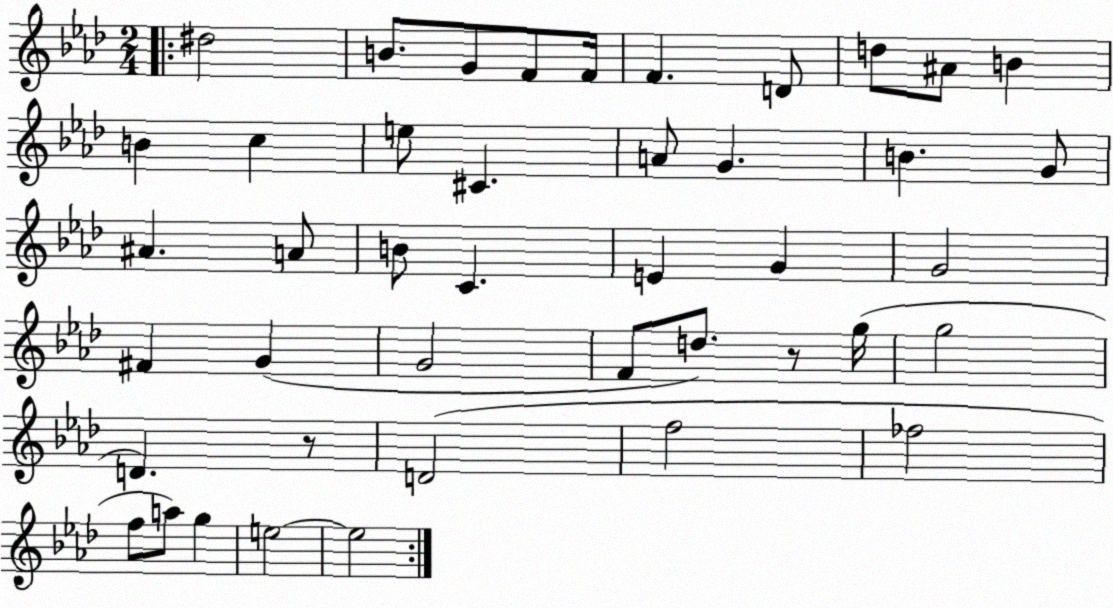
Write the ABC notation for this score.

X:1
T:
M:2/4
L:1/8
K:Ab
|: ^d4 | =B3/2 G F F/2 | F3 =D | =d ^A =B2 |
=B2 c2 | =e ^C3 | =A G3 | =B3 G |
^A3 =A | =B C3 | =E2 G2 | G4 |
^F2 (G2 | G4 | F =d3/2) z (g/2 | g4 |
=D3) z | (=D4 | f4 | _f4 |
f =a) g2 | =e4- | =e4 :|